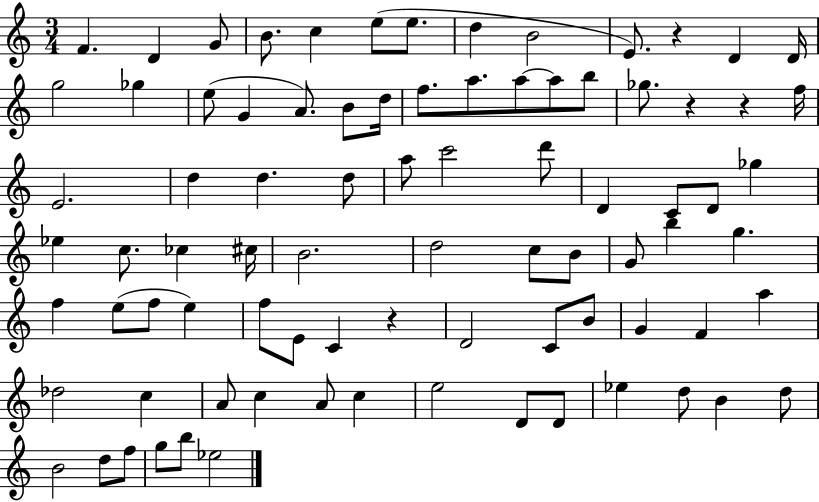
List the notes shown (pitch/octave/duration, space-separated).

F4/q. D4/q G4/e B4/e. C5/q E5/e E5/e. D5/q B4/h E4/e. R/q D4/q D4/s G5/h Gb5/q E5/e G4/q A4/e. B4/e D5/s F5/e. A5/e. A5/e A5/e B5/e Gb5/e. R/q R/q F5/s E4/h. D5/q D5/q. D5/e A5/e C6/h D6/e D4/q C4/e D4/e Gb5/q Eb5/q C5/e. Cb5/q C#5/s B4/h. D5/h C5/e B4/e G4/e B5/q G5/q. F5/q E5/e F5/e E5/q F5/e E4/e C4/q R/q D4/h C4/e B4/e G4/q F4/q A5/q Db5/h C5/q A4/e C5/q A4/e C5/q E5/h D4/e D4/e Eb5/q D5/e B4/q D5/e B4/h D5/e F5/e G5/e B5/e Eb5/h